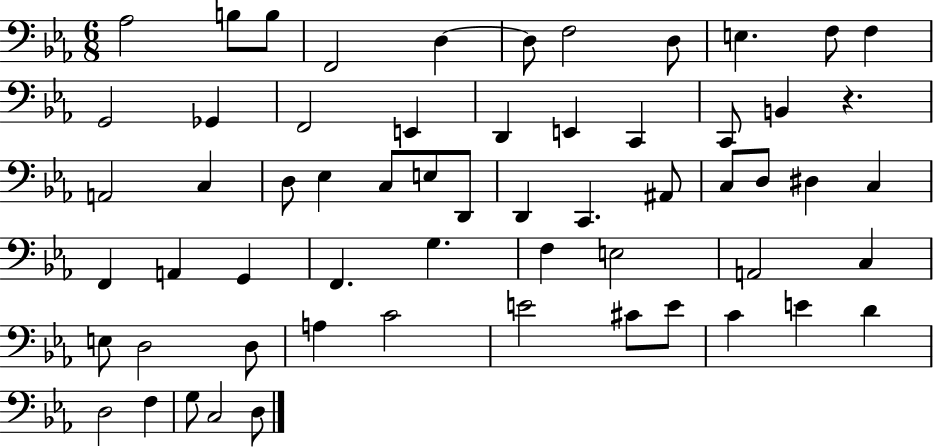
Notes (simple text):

Ab3/h B3/e B3/e F2/h D3/q D3/e F3/h D3/e E3/q. F3/e F3/q G2/h Gb2/q F2/h E2/q D2/q E2/q C2/q C2/e B2/q R/q. A2/h C3/q D3/e Eb3/q C3/e E3/e D2/e D2/q C2/q. A#2/e C3/e D3/e D#3/q C3/q F2/q A2/q G2/q F2/q. G3/q. F3/q E3/h A2/h C3/q E3/e D3/h D3/e A3/q C4/h E4/h C#4/e E4/e C4/q E4/q D4/q D3/h F3/q G3/e C3/h D3/e